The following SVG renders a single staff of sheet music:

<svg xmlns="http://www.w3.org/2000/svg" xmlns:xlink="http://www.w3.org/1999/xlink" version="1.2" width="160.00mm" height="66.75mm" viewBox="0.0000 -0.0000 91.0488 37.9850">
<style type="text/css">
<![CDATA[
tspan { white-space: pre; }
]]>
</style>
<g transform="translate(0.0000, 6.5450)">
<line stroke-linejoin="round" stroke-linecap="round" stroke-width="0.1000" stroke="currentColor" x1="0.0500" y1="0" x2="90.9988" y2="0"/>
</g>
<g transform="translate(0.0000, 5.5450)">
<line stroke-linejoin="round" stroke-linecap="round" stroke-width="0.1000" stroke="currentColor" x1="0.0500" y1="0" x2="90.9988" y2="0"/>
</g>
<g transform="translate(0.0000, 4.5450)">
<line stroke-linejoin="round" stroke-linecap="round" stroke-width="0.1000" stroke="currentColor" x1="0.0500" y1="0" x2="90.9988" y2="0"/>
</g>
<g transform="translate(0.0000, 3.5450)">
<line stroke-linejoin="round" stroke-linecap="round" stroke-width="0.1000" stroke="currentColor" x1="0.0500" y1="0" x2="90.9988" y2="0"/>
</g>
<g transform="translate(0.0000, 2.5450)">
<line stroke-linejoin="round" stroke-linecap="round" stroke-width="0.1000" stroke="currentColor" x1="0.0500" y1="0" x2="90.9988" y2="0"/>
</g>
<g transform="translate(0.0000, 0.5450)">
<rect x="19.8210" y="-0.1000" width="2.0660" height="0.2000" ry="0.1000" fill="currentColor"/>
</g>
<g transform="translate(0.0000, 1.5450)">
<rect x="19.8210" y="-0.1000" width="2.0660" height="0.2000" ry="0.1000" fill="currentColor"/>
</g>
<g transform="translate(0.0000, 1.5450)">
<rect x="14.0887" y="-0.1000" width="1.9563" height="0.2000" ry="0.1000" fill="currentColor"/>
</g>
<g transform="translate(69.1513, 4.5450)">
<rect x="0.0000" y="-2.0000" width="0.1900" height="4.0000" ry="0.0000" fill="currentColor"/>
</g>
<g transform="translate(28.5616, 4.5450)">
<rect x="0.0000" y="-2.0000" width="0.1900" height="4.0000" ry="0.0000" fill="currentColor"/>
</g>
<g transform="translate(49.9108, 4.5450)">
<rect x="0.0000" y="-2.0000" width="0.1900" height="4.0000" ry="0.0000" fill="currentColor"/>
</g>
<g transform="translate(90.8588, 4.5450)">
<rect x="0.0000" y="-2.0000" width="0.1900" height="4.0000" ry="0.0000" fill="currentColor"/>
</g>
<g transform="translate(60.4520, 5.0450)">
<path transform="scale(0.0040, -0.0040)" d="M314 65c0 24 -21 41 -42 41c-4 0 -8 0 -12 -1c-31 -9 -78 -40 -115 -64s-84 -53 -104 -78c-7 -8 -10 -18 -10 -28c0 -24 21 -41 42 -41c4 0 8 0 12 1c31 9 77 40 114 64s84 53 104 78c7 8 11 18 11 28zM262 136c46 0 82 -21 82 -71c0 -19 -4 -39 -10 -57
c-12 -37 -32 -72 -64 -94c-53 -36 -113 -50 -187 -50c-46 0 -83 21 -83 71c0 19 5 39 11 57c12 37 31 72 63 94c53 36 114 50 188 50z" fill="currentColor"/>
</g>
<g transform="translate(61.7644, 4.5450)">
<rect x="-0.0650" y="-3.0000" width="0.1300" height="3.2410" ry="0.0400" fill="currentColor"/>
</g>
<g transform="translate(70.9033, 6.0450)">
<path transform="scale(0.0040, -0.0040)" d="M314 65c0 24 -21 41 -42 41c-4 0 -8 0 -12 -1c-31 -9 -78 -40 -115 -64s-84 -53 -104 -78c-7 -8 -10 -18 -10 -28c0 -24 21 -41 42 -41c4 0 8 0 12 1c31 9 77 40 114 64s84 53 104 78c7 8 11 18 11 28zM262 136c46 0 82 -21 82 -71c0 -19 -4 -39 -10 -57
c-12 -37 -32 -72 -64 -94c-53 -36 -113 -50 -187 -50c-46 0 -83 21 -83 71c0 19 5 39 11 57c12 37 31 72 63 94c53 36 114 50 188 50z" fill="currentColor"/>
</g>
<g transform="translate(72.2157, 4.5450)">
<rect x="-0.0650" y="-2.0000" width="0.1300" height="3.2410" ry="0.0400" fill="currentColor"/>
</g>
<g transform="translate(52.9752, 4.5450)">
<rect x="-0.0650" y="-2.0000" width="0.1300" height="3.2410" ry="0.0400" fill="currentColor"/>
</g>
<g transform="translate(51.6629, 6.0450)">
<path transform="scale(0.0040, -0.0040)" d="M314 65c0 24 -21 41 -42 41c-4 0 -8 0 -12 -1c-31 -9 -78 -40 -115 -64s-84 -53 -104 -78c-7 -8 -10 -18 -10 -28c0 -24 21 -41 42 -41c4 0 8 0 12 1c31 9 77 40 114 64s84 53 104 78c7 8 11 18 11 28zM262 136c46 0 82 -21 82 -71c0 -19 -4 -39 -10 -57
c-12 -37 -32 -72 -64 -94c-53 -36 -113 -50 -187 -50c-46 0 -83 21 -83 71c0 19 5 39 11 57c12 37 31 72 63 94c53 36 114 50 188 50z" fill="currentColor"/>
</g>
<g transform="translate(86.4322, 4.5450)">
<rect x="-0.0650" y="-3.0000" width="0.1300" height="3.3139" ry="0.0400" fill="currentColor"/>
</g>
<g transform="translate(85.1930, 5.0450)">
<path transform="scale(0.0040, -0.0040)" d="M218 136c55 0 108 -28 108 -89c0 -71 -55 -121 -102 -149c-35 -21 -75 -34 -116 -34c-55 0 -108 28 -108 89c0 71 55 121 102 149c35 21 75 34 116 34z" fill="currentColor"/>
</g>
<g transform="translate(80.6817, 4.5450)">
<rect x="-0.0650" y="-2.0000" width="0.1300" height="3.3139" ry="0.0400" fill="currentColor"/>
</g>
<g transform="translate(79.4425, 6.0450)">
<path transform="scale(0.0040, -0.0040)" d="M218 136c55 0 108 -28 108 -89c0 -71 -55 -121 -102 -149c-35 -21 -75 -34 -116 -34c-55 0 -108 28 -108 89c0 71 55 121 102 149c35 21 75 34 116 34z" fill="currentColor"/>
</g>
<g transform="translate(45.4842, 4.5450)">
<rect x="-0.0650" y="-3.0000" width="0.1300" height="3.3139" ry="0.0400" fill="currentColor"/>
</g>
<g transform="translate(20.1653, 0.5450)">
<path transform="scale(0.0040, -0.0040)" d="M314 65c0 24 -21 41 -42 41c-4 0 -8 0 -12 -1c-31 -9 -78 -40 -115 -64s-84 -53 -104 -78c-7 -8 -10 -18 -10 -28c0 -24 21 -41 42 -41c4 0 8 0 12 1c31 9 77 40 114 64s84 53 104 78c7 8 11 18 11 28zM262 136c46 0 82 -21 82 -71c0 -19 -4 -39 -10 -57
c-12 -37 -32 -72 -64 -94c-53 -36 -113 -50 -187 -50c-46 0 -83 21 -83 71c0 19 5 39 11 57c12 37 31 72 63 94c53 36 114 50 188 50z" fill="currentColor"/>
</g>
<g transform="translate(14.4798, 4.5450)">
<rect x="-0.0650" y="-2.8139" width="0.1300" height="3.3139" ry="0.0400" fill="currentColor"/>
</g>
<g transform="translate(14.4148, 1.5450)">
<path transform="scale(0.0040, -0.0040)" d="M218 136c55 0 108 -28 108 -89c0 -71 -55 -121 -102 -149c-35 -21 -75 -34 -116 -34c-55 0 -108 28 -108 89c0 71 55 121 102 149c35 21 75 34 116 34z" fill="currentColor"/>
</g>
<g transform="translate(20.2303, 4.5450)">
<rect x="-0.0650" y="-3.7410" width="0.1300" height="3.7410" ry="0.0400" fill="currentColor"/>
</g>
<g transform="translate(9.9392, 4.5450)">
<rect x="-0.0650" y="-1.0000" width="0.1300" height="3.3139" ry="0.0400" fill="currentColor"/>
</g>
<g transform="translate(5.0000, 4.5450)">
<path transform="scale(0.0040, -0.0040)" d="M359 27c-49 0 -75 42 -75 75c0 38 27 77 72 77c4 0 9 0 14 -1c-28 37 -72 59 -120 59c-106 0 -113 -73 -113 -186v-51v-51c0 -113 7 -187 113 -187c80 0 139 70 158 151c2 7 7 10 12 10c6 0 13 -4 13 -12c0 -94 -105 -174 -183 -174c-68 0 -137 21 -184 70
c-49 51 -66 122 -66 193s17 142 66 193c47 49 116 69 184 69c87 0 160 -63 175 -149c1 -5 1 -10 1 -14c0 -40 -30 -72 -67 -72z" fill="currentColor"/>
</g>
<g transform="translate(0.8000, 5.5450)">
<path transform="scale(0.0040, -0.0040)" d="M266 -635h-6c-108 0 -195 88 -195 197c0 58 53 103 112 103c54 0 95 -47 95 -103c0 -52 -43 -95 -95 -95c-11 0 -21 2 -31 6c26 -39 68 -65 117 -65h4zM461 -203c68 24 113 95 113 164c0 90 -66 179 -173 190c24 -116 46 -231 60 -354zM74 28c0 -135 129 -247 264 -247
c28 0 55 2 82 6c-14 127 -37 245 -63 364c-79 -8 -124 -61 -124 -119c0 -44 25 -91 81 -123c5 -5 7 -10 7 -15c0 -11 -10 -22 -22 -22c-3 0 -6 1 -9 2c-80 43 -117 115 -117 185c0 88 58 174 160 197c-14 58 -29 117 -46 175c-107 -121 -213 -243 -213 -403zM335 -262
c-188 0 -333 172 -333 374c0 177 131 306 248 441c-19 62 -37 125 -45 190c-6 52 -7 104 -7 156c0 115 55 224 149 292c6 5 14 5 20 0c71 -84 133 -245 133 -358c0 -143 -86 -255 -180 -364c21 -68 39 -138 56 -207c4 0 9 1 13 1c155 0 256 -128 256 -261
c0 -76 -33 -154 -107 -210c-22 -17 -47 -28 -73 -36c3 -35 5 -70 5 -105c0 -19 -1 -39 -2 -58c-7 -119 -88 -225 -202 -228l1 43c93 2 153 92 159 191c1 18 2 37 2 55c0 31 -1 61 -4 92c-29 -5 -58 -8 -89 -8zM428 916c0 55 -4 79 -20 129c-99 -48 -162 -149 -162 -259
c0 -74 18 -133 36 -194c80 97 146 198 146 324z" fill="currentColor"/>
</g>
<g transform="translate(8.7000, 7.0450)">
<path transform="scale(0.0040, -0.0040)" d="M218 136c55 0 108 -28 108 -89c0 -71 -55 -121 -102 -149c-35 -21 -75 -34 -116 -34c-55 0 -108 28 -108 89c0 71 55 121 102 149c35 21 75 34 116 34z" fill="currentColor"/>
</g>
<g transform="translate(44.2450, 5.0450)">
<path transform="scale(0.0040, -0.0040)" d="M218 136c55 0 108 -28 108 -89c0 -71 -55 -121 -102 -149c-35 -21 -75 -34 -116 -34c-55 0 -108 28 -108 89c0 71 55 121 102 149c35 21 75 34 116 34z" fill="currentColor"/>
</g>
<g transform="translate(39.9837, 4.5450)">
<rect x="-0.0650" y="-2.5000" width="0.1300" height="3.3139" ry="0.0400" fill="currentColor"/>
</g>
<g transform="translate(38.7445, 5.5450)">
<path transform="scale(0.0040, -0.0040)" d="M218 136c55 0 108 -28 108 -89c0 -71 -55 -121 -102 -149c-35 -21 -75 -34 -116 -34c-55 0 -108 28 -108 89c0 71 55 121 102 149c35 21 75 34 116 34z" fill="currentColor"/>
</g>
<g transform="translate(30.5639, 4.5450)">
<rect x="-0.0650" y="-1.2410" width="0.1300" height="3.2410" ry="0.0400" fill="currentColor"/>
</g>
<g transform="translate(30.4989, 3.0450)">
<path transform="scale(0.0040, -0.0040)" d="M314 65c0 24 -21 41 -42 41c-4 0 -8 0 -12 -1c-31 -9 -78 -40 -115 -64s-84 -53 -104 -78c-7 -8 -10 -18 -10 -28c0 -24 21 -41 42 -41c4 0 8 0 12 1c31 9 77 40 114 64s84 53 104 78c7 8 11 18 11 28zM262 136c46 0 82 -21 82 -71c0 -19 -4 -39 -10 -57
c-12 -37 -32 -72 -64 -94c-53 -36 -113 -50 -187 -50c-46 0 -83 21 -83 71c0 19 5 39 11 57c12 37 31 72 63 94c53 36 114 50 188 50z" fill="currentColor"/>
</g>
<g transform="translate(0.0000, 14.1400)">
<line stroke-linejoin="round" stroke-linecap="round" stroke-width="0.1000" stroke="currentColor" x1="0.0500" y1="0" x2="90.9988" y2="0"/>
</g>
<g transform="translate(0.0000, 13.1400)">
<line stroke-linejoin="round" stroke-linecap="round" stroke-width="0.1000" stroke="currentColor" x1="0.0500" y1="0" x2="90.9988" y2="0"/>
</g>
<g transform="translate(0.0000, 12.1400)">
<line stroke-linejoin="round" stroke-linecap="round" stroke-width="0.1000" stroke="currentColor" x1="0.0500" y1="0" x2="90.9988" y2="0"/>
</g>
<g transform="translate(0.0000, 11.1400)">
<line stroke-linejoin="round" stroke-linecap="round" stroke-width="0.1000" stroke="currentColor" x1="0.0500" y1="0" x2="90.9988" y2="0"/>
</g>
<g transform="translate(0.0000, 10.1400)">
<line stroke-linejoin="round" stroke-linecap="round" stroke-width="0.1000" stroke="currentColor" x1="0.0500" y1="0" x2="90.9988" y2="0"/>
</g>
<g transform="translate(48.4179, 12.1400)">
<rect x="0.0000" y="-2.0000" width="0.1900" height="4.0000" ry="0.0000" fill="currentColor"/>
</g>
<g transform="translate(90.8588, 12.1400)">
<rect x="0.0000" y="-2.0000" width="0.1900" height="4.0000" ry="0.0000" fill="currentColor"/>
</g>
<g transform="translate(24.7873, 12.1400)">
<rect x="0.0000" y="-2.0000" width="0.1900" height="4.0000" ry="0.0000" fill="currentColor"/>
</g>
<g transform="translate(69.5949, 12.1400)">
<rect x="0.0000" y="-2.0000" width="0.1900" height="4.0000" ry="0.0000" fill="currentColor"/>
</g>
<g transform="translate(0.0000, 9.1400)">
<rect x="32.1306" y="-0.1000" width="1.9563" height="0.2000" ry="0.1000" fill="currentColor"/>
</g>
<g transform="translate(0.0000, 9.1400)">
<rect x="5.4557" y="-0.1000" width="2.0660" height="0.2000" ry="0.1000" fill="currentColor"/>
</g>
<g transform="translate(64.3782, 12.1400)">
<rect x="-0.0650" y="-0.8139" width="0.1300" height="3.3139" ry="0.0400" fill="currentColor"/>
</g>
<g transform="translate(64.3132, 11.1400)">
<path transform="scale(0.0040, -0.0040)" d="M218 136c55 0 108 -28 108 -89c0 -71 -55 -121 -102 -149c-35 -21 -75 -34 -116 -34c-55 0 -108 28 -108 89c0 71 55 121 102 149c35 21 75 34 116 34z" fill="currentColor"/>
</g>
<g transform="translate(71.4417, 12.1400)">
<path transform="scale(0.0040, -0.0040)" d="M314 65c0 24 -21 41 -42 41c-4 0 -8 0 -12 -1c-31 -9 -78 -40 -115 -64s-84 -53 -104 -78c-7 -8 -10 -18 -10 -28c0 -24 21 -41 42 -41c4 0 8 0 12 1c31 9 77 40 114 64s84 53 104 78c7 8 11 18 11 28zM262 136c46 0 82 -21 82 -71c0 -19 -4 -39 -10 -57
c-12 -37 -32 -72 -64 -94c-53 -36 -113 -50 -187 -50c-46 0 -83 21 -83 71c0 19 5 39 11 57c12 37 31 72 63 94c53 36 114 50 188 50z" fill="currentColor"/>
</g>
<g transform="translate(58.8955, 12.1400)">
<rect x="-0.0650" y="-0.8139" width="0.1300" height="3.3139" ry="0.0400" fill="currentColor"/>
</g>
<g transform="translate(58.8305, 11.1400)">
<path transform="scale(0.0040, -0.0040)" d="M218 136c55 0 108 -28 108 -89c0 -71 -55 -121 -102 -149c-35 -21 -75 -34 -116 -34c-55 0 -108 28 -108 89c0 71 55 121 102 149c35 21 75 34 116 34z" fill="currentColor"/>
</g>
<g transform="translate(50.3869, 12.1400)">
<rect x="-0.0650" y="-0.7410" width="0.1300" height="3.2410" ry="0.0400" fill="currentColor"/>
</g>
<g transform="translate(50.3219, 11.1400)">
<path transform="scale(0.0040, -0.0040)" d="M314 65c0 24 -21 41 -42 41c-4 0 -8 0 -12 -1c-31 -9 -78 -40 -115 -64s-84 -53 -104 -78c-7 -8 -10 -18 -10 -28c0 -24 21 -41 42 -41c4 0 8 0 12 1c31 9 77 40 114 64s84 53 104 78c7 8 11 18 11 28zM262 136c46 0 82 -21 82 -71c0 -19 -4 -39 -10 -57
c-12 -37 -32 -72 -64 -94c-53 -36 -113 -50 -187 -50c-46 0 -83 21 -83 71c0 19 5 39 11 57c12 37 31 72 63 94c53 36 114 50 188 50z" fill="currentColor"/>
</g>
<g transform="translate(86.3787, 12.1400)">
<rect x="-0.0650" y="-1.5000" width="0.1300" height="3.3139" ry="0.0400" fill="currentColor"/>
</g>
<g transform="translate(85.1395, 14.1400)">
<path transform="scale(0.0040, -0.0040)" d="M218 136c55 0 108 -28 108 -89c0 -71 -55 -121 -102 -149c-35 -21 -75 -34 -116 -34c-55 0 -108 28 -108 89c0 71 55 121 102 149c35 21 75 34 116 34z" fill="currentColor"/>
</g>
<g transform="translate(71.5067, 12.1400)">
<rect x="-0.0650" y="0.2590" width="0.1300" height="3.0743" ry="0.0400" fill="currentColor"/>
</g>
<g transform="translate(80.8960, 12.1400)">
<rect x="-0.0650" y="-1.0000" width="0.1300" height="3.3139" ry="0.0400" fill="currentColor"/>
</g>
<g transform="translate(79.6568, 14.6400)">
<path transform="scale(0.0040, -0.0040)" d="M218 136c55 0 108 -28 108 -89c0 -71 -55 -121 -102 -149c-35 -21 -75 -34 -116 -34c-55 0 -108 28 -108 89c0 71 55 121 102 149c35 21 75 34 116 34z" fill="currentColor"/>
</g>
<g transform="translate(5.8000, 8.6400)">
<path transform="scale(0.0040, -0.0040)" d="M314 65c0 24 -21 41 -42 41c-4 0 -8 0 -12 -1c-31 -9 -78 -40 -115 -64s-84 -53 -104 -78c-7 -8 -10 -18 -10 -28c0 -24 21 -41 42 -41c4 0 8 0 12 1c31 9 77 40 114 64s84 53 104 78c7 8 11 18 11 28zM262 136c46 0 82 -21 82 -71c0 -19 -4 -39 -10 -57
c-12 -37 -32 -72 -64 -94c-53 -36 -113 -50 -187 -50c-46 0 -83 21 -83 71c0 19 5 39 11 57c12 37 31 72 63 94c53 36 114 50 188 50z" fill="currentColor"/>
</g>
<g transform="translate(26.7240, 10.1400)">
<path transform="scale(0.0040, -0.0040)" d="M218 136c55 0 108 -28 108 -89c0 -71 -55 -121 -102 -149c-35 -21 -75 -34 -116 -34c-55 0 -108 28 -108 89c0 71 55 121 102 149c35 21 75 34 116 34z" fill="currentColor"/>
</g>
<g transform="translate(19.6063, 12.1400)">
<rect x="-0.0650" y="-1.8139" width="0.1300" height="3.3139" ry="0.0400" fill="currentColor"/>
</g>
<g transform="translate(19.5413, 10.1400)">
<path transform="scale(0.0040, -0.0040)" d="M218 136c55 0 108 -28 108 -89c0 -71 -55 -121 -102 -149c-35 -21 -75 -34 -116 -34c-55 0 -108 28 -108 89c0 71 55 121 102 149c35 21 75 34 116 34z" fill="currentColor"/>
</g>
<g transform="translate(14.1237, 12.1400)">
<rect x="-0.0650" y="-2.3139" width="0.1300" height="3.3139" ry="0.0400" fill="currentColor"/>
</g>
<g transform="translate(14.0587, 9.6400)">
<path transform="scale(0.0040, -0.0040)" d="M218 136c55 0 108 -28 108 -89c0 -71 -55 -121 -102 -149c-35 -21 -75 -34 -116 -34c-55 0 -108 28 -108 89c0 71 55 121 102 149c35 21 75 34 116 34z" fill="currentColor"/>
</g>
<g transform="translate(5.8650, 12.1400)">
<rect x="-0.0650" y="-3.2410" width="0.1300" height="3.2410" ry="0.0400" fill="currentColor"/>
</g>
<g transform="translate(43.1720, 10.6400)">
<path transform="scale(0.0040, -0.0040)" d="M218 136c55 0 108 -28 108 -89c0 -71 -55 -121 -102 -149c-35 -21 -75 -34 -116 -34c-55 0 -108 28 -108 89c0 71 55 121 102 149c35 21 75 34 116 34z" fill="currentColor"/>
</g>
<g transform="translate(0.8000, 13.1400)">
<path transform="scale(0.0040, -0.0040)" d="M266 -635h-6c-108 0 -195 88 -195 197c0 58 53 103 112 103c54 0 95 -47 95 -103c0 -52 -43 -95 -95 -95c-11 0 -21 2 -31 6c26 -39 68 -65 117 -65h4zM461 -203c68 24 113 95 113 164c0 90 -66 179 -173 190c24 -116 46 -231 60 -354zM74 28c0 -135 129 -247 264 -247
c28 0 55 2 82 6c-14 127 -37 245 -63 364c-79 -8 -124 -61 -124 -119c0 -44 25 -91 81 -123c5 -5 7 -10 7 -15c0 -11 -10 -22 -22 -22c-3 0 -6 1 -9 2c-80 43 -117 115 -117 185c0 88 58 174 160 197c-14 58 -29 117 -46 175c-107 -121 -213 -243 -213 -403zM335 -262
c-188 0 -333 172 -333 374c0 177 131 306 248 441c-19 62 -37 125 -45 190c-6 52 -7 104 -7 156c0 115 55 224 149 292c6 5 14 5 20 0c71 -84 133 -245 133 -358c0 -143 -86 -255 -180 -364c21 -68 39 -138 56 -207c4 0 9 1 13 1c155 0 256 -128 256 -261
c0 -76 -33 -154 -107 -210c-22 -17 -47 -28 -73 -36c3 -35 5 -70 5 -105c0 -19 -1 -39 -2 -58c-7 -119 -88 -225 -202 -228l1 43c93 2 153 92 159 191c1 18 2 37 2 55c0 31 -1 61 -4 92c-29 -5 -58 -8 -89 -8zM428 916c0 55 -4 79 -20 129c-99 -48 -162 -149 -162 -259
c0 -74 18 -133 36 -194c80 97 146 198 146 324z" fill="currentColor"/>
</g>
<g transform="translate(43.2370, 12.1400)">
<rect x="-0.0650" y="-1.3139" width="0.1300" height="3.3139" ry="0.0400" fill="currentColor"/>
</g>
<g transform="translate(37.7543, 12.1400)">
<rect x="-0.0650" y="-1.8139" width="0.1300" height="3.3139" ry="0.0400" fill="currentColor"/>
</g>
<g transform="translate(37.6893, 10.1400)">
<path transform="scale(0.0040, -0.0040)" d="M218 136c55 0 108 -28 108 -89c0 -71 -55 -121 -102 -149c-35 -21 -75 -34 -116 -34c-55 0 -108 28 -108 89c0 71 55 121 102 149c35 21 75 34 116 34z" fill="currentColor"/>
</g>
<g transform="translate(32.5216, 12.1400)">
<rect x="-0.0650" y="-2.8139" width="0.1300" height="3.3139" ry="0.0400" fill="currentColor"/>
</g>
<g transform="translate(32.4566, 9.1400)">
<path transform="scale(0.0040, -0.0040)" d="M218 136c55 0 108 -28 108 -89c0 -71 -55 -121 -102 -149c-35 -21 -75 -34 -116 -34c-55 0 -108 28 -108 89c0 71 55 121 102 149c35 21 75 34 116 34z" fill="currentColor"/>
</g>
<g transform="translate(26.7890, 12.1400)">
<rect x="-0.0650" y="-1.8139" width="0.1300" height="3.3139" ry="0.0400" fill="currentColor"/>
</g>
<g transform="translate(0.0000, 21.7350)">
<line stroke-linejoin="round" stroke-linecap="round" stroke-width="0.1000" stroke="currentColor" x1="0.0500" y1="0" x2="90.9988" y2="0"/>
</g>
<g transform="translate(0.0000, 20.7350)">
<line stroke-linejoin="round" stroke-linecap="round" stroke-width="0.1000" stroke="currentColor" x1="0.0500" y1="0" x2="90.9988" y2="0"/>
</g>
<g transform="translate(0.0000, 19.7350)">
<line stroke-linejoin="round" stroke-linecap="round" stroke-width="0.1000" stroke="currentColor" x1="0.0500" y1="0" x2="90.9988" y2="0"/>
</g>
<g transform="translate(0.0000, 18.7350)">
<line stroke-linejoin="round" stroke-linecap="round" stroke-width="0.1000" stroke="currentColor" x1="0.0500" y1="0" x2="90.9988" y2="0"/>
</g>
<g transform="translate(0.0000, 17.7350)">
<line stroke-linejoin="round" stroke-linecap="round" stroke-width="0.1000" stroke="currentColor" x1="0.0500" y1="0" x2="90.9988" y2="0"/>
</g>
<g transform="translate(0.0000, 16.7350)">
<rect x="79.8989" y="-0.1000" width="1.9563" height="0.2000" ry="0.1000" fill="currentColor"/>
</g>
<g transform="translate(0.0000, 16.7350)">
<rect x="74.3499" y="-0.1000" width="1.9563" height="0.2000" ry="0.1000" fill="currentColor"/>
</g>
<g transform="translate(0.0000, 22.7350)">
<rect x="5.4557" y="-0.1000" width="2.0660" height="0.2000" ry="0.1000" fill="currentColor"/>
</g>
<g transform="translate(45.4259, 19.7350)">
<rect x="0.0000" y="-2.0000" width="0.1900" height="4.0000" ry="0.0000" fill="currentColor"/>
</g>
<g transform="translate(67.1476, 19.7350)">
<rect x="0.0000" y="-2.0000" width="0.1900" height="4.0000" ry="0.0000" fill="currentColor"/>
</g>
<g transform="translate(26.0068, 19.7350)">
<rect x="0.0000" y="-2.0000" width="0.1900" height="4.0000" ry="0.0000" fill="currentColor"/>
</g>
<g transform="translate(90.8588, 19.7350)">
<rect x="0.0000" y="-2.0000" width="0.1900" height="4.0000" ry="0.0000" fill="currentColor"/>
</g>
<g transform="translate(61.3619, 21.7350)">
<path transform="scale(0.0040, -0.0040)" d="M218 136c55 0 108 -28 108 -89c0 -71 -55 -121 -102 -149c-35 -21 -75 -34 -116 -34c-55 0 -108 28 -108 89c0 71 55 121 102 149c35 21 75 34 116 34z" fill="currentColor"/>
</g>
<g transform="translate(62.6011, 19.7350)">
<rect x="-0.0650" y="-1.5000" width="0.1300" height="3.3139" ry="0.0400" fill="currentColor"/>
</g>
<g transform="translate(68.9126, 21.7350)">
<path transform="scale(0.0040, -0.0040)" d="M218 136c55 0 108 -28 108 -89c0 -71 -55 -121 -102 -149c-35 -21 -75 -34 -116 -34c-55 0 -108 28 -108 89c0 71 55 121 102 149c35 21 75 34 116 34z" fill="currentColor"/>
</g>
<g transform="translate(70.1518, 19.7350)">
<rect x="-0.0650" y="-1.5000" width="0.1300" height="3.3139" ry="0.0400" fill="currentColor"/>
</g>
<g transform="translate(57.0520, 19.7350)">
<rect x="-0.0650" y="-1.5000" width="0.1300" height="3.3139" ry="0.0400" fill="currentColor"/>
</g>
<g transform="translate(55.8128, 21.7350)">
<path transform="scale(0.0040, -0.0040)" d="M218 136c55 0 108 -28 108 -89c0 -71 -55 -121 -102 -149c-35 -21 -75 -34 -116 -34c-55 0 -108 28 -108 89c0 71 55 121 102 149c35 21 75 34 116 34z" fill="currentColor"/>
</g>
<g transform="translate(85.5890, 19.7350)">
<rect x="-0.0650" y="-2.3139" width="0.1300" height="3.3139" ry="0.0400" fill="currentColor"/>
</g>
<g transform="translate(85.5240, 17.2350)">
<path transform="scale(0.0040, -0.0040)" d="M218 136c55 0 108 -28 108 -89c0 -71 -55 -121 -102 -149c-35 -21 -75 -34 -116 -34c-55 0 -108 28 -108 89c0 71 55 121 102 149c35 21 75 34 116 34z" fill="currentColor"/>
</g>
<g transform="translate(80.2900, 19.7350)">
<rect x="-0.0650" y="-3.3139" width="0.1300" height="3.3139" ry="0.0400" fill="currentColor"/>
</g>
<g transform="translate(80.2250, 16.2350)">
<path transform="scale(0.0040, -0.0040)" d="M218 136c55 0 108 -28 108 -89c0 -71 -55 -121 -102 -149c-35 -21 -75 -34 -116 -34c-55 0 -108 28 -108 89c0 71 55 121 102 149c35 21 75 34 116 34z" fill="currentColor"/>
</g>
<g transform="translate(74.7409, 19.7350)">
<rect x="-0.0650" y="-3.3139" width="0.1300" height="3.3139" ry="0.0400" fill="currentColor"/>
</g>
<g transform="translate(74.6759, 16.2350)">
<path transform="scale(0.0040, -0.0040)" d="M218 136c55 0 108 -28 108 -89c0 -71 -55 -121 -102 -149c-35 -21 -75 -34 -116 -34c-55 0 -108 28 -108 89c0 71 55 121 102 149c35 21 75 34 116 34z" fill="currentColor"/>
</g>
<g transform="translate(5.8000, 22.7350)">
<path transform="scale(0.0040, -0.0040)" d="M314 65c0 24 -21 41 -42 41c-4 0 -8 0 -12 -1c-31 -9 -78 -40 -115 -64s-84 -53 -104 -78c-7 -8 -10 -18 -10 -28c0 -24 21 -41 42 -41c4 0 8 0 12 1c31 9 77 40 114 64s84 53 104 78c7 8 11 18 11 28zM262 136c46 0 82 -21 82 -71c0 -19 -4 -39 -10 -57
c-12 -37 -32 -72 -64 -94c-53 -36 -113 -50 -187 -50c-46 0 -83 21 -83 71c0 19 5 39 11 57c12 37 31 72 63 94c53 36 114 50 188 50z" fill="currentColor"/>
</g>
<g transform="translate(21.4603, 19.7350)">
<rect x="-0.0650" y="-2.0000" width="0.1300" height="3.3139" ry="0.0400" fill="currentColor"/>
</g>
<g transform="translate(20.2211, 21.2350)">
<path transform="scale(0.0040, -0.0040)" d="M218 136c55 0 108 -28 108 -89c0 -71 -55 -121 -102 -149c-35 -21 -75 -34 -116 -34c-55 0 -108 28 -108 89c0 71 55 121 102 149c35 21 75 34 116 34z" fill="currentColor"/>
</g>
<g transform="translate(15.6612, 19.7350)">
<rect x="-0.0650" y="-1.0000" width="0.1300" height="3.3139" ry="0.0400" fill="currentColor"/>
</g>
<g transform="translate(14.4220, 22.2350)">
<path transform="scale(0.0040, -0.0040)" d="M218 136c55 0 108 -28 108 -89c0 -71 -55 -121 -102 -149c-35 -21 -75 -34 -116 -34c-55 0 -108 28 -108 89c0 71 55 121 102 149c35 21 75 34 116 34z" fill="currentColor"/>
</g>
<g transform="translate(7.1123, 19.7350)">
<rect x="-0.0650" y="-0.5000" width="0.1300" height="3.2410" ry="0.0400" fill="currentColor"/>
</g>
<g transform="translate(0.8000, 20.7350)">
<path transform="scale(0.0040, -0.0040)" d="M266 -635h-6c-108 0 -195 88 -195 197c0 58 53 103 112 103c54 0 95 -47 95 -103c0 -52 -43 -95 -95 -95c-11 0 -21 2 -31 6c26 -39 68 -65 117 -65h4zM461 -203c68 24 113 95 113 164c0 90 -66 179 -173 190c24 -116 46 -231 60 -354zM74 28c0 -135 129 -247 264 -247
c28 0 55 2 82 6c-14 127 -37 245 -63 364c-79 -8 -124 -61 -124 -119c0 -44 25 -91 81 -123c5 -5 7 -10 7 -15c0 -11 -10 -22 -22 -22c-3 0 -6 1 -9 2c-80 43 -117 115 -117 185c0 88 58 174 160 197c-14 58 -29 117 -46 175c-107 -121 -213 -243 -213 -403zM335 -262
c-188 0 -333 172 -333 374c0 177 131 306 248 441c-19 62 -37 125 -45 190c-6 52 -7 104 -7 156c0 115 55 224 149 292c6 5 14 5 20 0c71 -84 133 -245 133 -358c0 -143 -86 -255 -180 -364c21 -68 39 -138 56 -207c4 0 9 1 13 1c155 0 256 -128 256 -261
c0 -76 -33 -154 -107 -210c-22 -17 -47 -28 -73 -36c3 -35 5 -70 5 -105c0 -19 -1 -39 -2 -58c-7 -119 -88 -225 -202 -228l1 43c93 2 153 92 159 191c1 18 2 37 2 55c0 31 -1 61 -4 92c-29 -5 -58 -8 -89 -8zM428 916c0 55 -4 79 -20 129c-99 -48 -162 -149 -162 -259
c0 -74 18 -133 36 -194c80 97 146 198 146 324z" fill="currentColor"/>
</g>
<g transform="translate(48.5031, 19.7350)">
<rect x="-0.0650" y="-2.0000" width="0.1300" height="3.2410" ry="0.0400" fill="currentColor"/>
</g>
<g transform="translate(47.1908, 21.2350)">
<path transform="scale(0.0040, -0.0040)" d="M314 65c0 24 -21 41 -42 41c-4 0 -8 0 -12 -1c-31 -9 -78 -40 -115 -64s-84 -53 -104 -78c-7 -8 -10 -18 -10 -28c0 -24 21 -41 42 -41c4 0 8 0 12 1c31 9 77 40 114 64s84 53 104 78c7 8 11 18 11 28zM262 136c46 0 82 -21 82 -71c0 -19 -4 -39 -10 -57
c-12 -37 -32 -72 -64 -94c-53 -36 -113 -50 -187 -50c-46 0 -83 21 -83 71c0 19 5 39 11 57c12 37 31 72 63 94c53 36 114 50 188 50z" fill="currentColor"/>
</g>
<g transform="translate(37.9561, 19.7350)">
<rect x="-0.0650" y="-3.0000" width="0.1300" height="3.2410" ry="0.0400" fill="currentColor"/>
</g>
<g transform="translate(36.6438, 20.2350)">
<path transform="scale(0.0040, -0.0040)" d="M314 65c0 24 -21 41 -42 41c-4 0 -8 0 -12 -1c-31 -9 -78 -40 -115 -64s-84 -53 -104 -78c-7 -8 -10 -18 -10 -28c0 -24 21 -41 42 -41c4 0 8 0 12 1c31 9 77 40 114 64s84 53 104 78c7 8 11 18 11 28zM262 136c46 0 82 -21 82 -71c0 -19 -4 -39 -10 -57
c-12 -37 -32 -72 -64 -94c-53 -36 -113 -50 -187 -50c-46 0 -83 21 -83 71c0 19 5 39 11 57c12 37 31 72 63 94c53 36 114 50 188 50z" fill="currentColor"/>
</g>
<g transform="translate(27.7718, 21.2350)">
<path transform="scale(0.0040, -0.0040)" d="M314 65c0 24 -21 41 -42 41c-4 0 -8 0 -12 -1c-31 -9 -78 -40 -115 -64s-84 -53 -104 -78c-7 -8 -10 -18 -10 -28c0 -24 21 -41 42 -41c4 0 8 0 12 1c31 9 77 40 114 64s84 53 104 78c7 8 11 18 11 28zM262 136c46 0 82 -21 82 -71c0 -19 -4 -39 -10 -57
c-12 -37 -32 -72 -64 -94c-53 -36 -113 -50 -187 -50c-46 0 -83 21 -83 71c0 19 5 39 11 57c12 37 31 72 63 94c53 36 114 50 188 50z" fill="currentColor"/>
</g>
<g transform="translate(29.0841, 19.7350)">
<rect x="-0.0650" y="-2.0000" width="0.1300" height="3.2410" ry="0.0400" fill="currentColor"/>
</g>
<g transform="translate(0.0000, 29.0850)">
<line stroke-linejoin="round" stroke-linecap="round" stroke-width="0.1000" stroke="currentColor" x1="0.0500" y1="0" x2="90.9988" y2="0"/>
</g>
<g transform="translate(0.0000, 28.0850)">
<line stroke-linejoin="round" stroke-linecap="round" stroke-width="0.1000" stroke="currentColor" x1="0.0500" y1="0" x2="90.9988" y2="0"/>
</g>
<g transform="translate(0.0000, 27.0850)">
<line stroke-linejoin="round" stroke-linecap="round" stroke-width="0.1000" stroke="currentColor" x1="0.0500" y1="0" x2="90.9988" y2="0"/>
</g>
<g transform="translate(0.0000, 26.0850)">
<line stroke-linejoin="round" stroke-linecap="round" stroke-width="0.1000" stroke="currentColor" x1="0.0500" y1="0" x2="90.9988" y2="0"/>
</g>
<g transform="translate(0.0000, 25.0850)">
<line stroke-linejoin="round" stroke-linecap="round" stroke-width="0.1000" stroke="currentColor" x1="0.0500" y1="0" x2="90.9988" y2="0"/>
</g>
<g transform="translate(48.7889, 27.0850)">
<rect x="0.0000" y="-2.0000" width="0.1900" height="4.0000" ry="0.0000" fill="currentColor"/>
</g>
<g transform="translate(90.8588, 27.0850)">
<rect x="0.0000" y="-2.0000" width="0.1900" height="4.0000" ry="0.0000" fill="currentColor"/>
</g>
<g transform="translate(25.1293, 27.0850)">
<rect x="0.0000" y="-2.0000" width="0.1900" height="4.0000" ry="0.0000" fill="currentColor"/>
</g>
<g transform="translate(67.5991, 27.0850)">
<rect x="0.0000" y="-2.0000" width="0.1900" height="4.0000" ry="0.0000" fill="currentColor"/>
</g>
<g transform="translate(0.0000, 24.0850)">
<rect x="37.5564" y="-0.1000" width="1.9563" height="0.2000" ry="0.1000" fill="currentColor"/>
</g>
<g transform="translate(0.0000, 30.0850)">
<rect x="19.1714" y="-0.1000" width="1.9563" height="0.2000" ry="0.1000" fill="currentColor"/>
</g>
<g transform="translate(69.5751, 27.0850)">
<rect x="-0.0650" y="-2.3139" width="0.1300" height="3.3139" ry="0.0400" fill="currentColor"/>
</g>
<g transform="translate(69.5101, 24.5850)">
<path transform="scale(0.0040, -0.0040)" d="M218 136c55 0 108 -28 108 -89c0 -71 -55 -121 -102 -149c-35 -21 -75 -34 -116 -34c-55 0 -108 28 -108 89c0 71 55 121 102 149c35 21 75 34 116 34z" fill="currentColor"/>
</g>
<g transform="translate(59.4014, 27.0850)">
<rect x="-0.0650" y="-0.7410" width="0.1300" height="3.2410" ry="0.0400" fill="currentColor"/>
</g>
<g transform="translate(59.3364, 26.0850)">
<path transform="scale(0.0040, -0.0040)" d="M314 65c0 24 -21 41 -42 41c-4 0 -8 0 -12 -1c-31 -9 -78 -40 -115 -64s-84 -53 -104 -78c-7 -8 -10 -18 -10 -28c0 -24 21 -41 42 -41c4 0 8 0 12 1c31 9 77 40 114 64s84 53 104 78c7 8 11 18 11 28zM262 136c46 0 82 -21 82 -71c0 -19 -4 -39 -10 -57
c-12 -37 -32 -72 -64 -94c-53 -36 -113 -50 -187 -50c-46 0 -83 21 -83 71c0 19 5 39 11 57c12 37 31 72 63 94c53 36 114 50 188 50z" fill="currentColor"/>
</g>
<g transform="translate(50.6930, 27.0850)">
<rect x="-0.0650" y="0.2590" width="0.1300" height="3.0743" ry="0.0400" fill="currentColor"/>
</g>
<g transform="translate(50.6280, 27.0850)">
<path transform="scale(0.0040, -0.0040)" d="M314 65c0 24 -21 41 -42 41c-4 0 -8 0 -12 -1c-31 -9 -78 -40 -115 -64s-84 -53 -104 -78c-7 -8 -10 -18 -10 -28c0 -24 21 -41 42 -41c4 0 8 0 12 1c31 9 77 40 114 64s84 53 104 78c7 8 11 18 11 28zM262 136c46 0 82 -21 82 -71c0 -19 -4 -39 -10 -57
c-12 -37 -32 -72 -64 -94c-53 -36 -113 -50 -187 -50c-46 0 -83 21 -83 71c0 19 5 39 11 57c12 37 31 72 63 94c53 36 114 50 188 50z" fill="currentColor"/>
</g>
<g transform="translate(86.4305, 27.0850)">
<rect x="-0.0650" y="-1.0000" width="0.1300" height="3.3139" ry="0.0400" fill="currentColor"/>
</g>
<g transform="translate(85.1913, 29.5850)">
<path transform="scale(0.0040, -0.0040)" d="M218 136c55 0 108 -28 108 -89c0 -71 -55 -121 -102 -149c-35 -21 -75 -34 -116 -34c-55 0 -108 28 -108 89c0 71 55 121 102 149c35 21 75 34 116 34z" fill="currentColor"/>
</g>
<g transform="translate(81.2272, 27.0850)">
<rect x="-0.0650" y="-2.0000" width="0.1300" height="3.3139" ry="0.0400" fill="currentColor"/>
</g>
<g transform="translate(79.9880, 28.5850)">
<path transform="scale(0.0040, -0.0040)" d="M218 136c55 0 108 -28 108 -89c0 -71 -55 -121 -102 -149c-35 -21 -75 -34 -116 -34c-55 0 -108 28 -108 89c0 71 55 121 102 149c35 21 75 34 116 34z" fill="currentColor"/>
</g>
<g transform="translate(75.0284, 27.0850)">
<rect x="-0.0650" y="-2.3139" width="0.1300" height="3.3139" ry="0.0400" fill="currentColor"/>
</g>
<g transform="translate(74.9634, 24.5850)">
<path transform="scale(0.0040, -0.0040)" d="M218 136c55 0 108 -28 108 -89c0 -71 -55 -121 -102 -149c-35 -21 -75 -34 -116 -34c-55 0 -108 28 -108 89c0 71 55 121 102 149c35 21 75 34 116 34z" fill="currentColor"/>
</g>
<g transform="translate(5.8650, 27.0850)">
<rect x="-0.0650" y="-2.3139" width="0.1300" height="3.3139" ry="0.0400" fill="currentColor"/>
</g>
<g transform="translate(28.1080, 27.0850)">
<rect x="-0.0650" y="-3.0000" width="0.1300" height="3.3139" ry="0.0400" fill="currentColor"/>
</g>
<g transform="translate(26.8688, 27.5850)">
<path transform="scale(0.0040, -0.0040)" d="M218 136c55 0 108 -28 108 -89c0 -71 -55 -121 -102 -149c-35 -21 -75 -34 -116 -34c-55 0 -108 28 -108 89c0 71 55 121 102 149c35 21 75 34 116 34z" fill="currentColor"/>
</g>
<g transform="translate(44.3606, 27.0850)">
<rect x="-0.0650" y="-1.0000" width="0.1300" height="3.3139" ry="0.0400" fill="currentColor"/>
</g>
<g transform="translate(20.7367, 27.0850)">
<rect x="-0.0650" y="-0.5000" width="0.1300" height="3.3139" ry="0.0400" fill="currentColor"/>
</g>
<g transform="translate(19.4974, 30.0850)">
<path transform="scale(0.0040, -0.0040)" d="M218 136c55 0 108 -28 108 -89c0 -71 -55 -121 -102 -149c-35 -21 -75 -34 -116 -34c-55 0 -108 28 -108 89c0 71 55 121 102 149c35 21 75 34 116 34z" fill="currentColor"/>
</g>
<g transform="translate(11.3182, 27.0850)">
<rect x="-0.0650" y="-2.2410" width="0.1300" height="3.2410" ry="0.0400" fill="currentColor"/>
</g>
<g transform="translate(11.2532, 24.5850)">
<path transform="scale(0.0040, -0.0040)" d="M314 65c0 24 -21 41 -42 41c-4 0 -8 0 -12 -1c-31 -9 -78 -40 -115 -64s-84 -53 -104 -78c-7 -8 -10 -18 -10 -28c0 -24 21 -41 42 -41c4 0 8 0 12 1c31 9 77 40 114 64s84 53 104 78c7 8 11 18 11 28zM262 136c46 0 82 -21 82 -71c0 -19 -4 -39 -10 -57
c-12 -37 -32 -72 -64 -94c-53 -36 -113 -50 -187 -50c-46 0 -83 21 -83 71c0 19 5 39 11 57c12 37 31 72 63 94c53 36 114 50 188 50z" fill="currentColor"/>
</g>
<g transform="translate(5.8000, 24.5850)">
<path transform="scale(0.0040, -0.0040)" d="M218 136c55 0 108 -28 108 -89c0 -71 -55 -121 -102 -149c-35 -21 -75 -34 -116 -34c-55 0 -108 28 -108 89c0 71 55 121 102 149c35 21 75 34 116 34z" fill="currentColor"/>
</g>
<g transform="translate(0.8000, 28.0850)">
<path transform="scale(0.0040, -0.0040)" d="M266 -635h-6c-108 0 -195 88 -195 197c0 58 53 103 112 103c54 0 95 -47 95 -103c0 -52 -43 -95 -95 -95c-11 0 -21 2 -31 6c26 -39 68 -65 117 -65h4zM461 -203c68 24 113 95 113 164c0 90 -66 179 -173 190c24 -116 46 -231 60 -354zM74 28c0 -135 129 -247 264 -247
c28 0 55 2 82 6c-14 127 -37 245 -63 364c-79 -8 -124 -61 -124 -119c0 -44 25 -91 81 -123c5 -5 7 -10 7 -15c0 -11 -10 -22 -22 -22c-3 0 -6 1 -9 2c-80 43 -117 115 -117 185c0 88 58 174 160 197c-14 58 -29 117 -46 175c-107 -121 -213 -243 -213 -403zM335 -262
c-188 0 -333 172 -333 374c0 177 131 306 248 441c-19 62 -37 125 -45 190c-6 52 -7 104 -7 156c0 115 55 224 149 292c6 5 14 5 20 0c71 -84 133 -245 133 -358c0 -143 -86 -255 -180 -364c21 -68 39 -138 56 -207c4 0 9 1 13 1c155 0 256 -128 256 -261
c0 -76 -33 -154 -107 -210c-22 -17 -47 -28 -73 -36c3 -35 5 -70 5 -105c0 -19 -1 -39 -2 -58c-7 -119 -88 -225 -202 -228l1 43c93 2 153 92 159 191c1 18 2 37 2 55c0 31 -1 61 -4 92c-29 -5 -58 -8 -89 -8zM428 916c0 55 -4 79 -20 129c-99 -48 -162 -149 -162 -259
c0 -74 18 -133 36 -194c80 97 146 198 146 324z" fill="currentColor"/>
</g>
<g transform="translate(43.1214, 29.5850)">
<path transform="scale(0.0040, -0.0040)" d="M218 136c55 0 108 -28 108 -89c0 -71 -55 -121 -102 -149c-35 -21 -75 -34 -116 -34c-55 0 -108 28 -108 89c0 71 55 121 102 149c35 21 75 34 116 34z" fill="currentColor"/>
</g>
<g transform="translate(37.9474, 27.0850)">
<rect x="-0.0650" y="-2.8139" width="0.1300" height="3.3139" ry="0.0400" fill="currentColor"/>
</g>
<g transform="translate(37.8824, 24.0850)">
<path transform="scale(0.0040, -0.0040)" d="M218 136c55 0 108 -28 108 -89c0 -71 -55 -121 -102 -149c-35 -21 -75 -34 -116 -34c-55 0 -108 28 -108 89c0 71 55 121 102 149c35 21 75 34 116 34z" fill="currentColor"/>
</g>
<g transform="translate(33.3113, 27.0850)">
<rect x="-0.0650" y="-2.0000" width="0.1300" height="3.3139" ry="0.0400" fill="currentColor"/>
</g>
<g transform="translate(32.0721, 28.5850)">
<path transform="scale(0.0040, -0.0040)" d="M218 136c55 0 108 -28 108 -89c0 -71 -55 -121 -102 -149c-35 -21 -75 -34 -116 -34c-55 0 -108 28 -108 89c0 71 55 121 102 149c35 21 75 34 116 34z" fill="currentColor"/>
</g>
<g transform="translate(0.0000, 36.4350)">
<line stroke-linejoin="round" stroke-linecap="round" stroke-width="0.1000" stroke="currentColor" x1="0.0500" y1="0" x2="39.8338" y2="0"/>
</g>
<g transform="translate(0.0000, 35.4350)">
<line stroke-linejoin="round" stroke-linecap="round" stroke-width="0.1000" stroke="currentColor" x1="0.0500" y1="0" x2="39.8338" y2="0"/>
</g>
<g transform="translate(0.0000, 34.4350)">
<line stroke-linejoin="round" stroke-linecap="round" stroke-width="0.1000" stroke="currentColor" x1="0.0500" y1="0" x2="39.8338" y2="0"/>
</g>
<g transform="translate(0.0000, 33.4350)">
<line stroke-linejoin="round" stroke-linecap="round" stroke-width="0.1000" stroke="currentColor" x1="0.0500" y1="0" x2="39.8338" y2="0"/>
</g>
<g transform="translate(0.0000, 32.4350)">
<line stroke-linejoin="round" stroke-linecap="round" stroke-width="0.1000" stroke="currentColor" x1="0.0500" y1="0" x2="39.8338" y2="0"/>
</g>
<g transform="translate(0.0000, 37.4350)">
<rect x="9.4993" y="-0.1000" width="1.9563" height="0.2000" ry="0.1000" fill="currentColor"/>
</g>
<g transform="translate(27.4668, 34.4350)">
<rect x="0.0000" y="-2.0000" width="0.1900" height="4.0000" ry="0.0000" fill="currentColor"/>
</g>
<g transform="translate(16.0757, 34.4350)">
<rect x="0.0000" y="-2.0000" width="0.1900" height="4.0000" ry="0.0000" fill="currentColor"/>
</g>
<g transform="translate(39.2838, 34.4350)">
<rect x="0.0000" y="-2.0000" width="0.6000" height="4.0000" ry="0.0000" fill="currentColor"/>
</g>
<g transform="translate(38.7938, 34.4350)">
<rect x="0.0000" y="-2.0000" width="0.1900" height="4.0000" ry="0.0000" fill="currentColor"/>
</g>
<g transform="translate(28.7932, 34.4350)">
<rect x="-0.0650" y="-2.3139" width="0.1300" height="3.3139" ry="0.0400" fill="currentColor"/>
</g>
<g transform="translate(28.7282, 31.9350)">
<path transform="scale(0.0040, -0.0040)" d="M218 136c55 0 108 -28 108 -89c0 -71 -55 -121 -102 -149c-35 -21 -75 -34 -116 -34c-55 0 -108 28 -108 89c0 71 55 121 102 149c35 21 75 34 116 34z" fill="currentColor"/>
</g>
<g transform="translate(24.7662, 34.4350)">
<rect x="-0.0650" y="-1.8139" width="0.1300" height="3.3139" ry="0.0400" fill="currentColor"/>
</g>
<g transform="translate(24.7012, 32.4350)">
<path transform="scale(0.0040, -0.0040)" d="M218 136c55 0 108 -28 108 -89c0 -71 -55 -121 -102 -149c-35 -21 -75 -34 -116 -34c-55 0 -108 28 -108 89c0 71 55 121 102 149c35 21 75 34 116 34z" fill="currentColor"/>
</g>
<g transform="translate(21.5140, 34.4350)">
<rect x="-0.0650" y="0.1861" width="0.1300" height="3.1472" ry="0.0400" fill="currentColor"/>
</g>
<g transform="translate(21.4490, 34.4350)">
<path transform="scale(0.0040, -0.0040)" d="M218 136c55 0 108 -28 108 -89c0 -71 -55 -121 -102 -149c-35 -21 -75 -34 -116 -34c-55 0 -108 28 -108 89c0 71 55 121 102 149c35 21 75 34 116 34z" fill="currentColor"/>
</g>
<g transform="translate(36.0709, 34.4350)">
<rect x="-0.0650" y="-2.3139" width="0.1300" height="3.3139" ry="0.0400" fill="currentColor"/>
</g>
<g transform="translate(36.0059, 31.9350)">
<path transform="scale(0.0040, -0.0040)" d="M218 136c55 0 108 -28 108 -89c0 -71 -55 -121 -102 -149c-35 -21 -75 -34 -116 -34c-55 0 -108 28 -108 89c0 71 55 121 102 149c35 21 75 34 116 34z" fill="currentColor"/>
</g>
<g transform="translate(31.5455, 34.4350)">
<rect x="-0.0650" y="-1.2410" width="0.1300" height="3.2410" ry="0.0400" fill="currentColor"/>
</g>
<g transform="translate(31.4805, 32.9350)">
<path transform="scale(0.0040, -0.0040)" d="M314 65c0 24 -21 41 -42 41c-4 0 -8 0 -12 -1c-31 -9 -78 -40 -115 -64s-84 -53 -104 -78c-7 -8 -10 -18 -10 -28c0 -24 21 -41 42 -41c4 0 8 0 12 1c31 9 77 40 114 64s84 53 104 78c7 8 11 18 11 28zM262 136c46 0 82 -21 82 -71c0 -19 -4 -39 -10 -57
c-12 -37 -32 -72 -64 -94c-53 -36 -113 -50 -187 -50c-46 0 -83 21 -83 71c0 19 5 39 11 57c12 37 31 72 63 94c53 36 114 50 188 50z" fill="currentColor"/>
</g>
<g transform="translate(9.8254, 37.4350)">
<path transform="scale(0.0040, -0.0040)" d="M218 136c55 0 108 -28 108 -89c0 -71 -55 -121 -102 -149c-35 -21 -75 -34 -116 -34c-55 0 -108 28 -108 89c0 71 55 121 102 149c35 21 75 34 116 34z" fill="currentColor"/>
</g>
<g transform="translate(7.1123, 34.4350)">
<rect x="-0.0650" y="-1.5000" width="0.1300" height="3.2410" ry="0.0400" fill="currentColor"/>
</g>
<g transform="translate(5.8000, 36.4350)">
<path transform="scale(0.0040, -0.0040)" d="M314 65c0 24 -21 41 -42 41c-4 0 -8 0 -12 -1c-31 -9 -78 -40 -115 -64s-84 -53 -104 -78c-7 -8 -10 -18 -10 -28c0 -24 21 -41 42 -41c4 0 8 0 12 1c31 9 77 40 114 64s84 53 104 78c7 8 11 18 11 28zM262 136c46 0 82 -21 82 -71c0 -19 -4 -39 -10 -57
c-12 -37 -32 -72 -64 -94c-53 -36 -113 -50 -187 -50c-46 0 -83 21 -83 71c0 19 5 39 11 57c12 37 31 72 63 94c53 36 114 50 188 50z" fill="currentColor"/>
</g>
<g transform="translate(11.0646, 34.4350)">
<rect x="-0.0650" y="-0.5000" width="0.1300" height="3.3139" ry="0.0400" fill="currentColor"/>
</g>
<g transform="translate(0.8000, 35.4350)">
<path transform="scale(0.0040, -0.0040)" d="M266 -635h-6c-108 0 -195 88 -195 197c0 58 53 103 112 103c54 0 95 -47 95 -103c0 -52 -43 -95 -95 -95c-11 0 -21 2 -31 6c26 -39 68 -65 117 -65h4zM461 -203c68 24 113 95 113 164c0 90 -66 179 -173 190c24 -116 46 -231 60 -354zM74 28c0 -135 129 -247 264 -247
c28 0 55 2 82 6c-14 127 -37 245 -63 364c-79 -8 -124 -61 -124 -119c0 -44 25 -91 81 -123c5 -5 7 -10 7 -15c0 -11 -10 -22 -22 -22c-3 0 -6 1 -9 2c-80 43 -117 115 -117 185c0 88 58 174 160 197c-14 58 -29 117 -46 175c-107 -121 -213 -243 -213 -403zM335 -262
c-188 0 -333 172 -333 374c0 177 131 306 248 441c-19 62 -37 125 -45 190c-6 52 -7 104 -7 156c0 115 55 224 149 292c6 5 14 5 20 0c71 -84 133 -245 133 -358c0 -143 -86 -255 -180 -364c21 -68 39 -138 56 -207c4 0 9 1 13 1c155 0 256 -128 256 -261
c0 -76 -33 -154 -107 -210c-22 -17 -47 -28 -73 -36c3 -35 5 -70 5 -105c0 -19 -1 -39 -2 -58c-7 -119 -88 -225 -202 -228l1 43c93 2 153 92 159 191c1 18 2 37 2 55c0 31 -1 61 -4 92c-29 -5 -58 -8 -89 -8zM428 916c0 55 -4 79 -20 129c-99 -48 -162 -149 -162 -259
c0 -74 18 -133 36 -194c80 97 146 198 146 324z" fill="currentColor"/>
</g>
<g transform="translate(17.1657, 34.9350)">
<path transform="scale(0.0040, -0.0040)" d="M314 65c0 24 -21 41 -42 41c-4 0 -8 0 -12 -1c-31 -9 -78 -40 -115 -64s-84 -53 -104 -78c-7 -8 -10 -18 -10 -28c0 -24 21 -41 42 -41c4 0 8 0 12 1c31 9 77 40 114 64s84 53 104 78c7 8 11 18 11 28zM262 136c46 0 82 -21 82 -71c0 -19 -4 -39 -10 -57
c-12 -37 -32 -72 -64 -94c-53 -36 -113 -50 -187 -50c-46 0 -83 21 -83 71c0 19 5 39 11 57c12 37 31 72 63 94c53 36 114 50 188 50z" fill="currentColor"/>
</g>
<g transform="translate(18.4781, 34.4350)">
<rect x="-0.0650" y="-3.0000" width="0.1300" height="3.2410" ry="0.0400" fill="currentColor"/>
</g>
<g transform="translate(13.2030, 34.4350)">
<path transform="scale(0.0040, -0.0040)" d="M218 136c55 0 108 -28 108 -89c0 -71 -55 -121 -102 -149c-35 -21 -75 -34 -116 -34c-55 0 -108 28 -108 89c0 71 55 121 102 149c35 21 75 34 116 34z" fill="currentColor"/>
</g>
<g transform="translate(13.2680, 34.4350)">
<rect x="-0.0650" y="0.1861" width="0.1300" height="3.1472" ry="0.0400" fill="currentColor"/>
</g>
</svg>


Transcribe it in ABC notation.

X:1
T:
M:C
L:1/8
K:C
D2 a2 c'4 | e4 G2 A2 | F4 A4 | F4 F2 A2 |
b4 g2 f2 | f2 a2 f2 e2 | d4 d2 d2 | B4 D2 E2 |
C4 D2 F2 | F4 A4 | F4 E2 E2 | E2 b2 b2 g2 |
g2 g4 C2 | A2 F2 a2 D2 | B4 d4 | g2 g2 F2 D2 |
E4 C2 B2 | A4 B2 f2 | g2 e4 g2 |]